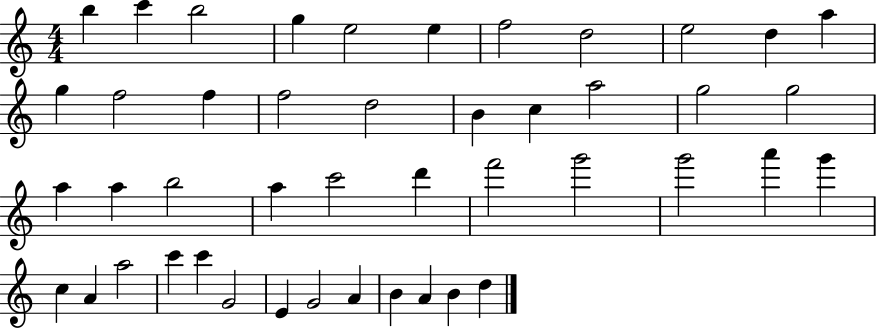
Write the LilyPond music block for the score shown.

{
  \clef treble
  \numericTimeSignature
  \time 4/4
  \key c \major
  b''4 c'''4 b''2 | g''4 e''2 e''4 | f''2 d''2 | e''2 d''4 a''4 | \break g''4 f''2 f''4 | f''2 d''2 | b'4 c''4 a''2 | g''2 g''2 | \break a''4 a''4 b''2 | a''4 c'''2 d'''4 | f'''2 g'''2 | g'''2 a'''4 g'''4 | \break c''4 a'4 a''2 | c'''4 c'''4 g'2 | e'4 g'2 a'4 | b'4 a'4 b'4 d''4 | \break \bar "|."
}